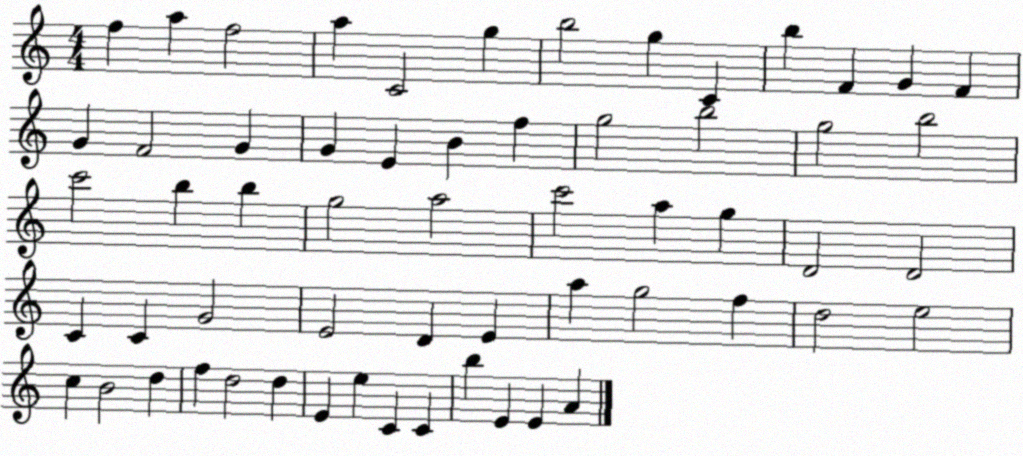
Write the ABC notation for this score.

X:1
T:
M:4/4
L:1/8
K:C
f2 a2 f4 | a2 C4 g2 | b4 g2 C2 | b2 F2 G2 F2 |
G2 F4 G2 | G2 E2 B2 f2 | g4 b4 | g4 b4 |
c'4 b2 b2 | g4 a4 | c'4 a2 g2 | D4 D4 |
C2 C2 G4 | E4 D2 E2 | a2 g4 f2 | d4 e4 |
c2 B4 d2 | f2 d4 d2 | E2 e2 C2 C2 | b2 E2 E2 A2 |]